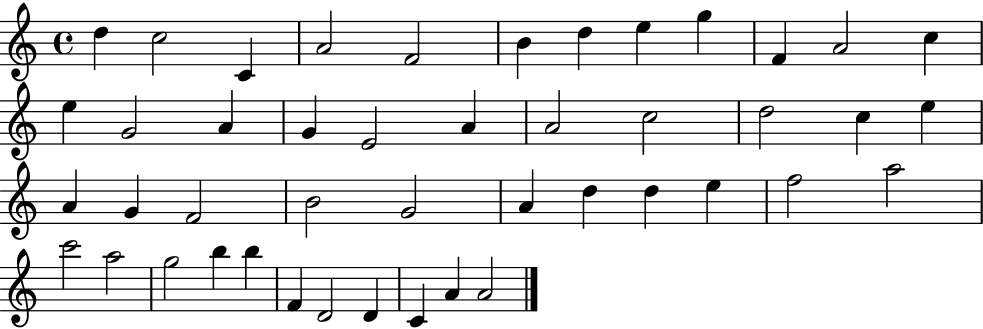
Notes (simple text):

D5/q C5/h C4/q A4/h F4/h B4/q D5/q E5/q G5/q F4/q A4/h C5/q E5/q G4/h A4/q G4/q E4/h A4/q A4/h C5/h D5/h C5/q E5/q A4/q G4/q F4/h B4/h G4/h A4/q D5/q D5/q E5/q F5/h A5/h C6/h A5/h G5/h B5/q B5/q F4/q D4/h D4/q C4/q A4/q A4/h